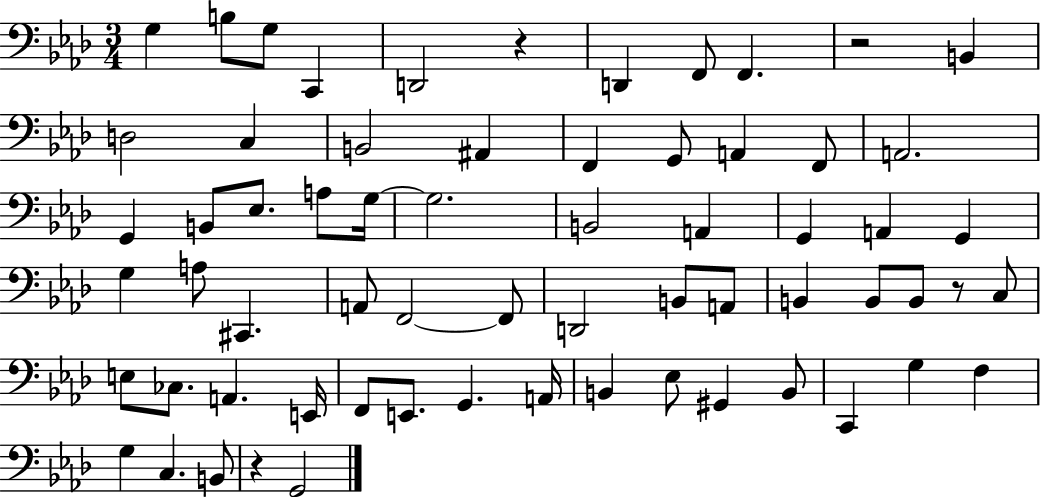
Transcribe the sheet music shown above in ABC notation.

X:1
T:
M:3/4
L:1/8
K:Ab clef=bass
G,2 =B, G, C,,2 | =D,,4 z2 | =D,,2 F,, F,,3 | z4 =B,,2 |
=D,4 C,2 | =B,,4 ^A,,2 | F,,2 G,, =A,,2 F,, | =A,,6 |
G,,2 =B,, E,3/2 =A, G,/2- | G,6 | =B,,4 =A,,2 | G,,2 =A,,2 G,,2 |
G,2 =A, ^C,,3 | =A,, F,,4- F,, | =D,,4 =B,, =A,, | =B,,2 =B,, =B,, z C, |
=E, _C,3/2 =A,,3 =E,,/2 | F,, =E,,3/2 G,,3 =A,,/2 | =B,,2 E, ^G,,2 =B,, | C,,2 G,2 F,2 |
G,2 C,3 =B,, | z2 G,,4 |]